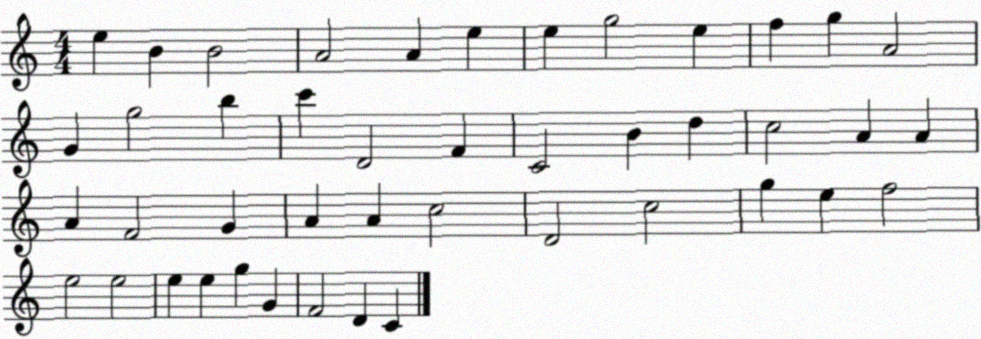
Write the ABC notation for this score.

X:1
T:
M:4/4
L:1/8
K:C
e2 B2 B4 | A4 A2 e2 | e2 g4 e2 | f2 g2 A4 |
G2 g4 b2 | c'2 D4 F2 | C4 B2 d2 | c4 A2 A2 |
A2 F4 G2 | A2 A2 c4 | D4 c4 | g2 e2 f4 |
e4 e4 | e2 e2 g2 G2 | F4 D2 C2 |]